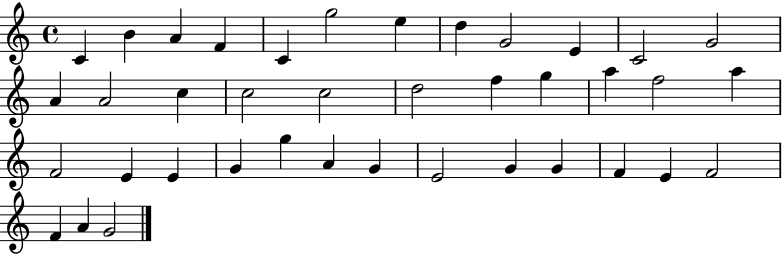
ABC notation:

X:1
T:
M:C
L:1/8
K:C
C2 B2 A2 F2 | C2 g4 e2 | d2 G4 E2 | C4 G4 |
A2 A4 c2 | c4 c4 | d4 f2 g2 | a2 f4 a2 |
F4 E2 E2 | G2 g2 A2 G2 | E4 G2 G2 | F2 E2 F4 |
F2 A2 G4 |]